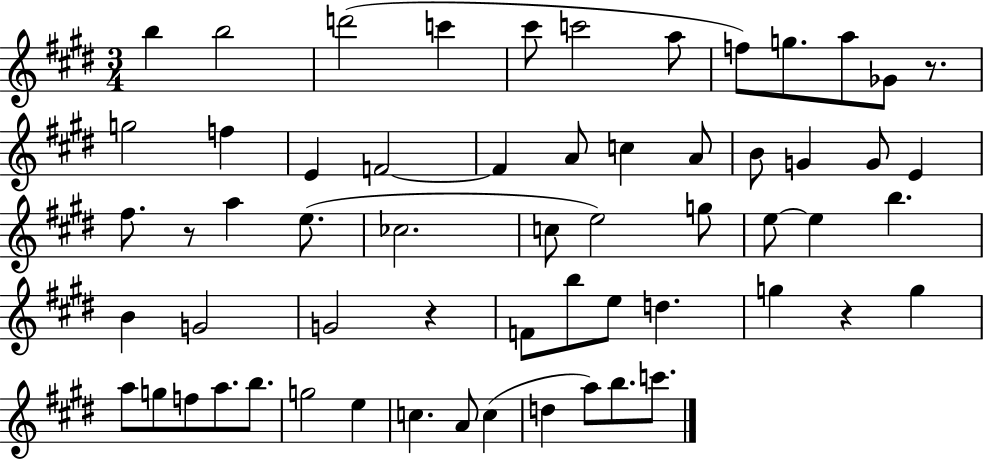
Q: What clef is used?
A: treble